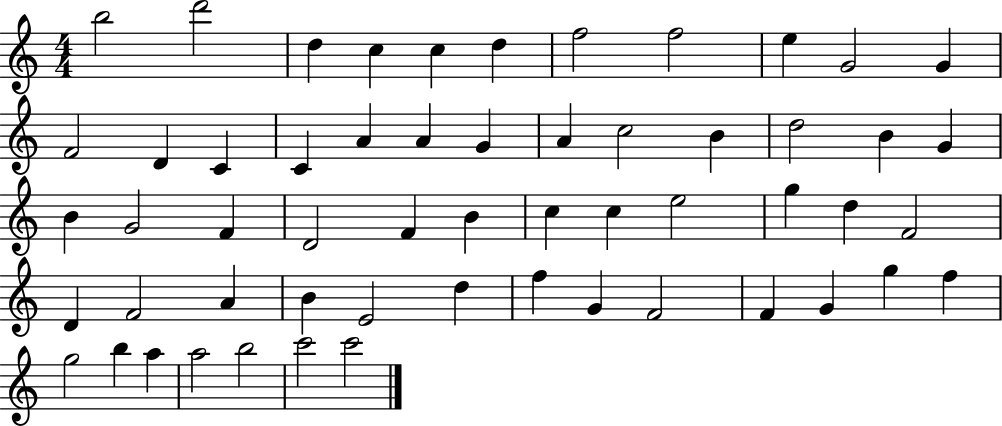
B5/h D6/h D5/q C5/q C5/q D5/q F5/h F5/h E5/q G4/h G4/q F4/h D4/q C4/q C4/q A4/q A4/q G4/q A4/q C5/h B4/q D5/h B4/q G4/q B4/q G4/h F4/q D4/h F4/q B4/q C5/q C5/q E5/h G5/q D5/q F4/h D4/q F4/h A4/q B4/q E4/h D5/q F5/q G4/q F4/h F4/q G4/q G5/q F5/q G5/h B5/q A5/q A5/h B5/h C6/h C6/h